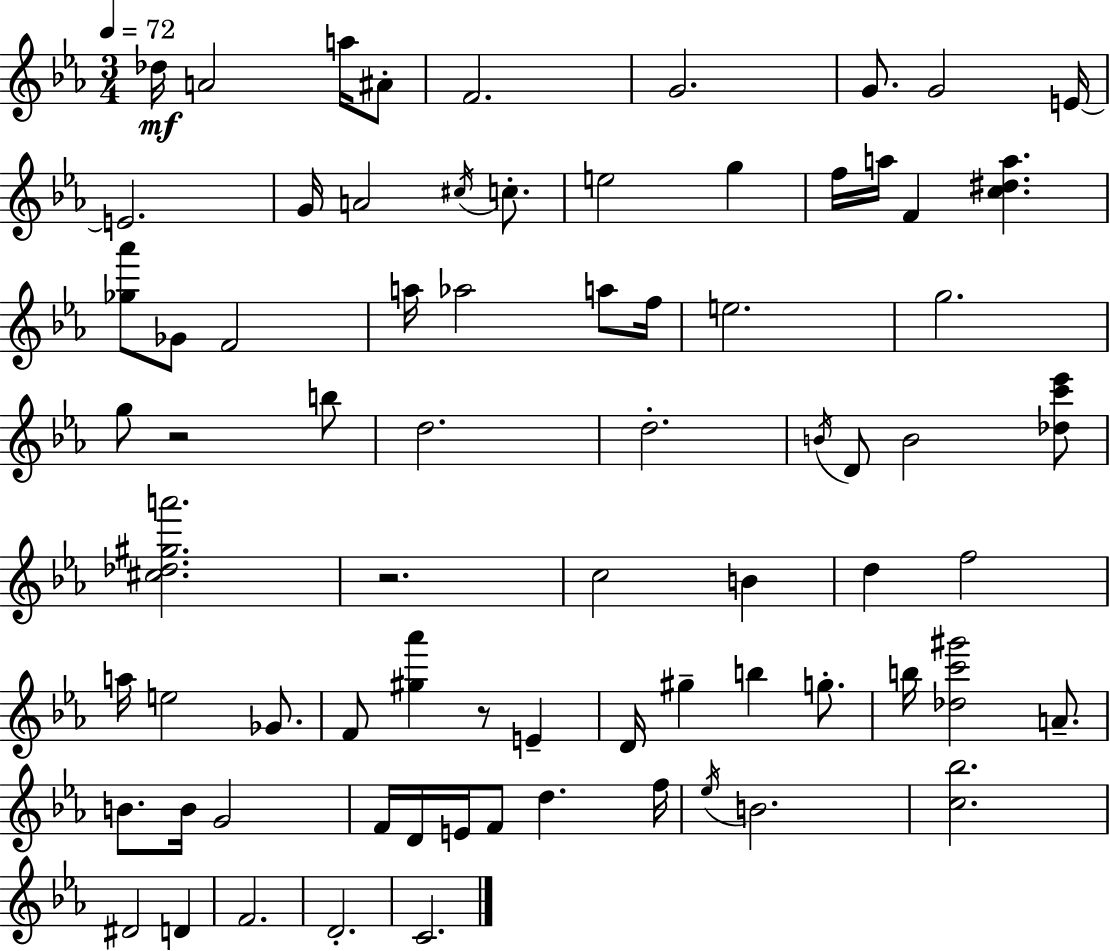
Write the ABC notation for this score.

X:1
T:
M:3/4
L:1/8
Q:1/4=72
K:Eb
!mf!_d/2 =A4 =a/2 .^A | F6 | G6 | G3/2 G4 =E/2- |
=E6 | G/2 =A4 {/^c/2} .=c3/2 | =e4 g2 | f/2 =a/2 F2 [c^d=a]3 |
[_ga'] _G F4 | =a/2 _a4 =a f/2 | =e6 | g6 |
g z4 =b | d6 | .d6 | {/=B/2} D =B4 [_dc'e'] |
[^c_d^g=a']6 | z6 | c4 =B2 | d2 f4 |
=a/2 =e4 _G3/2 | F [^ga']2 z !tenuto!=E2 | D/2 !tenuto!^g2 =b2 .=g3/2 | =b/2 [_dc'^g']4 !tenuto!=A3/2 |
=B3/2 =B/2 G4 | F/2 D/2 =E/2 F d3 f/2 | {/e/2} =B6 | [cb]6 |
^D4 =D2 | F6 | .D6 | C6 |]